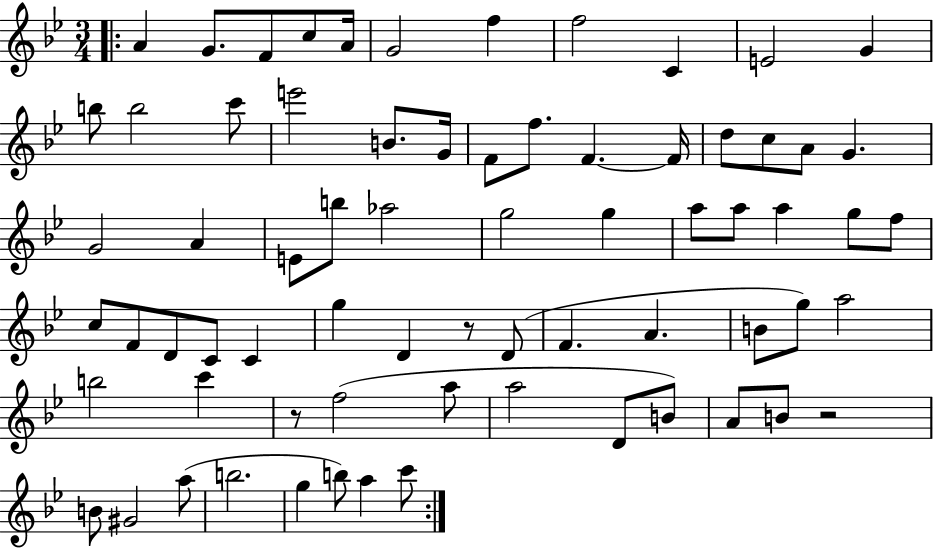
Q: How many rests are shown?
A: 3